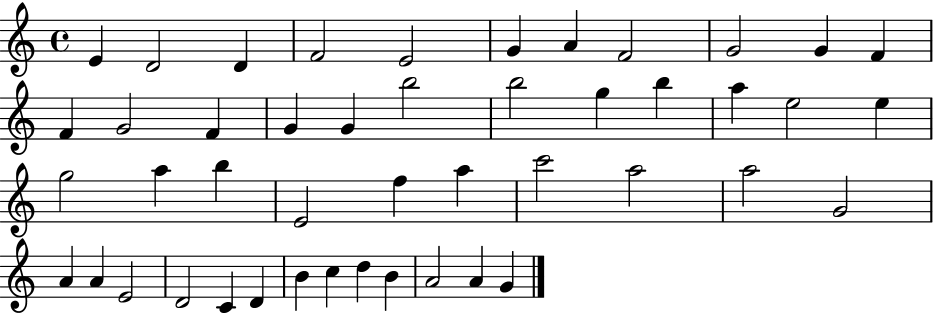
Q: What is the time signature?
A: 4/4